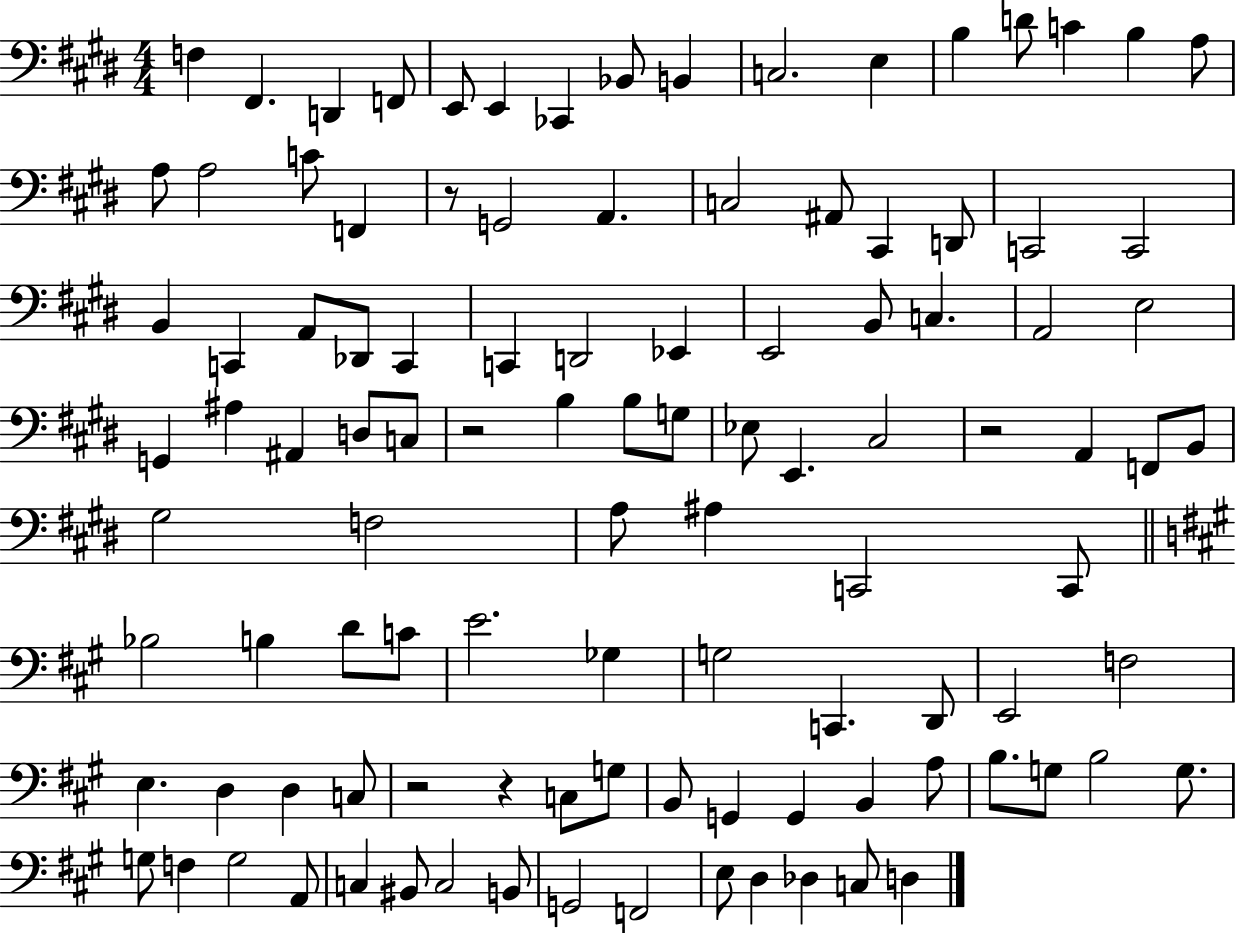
{
  \clef bass
  \numericTimeSignature
  \time 4/4
  \key e \major
  f4 fis,4. d,4 f,8 | e,8 e,4 ces,4 bes,8 b,4 | c2. e4 | b4 d'8 c'4 b4 a8 | \break a8 a2 c'8 f,4 | r8 g,2 a,4. | c2 ais,8 cis,4 d,8 | c,2 c,2 | \break b,4 c,4 a,8 des,8 c,4 | c,4 d,2 ees,4 | e,2 b,8 c4. | a,2 e2 | \break g,4 ais4 ais,4 d8 c8 | r2 b4 b8 g8 | ees8 e,4. cis2 | r2 a,4 f,8 b,8 | \break gis2 f2 | a8 ais4 c,2 c,8 | \bar "||" \break \key a \major bes2 b4 d'8 c'8 | e'2. ges4 | g2 c,4. d,8 | e,2 f2 | \break e4. d4 d4 c8 | r2 r4 c8 g8 | b,8 g,4 g,4 b,4 a8 | b8. g8 b2 g8. | \break g8 f4 g2 a,8 | c4 bis,8 c2 b,8 | g,2 f,2 | e8 d4 des4 c8 d4 | \break \bar "|."
}